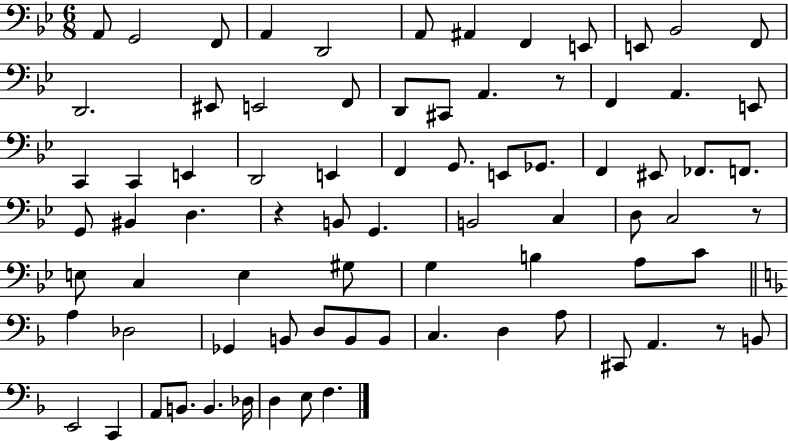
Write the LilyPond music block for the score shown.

{
  \clef bass
  \numericTimeSignature
  \time 6/8
  \key bes \major
  a,8 g,2 f,8 | a,4 d,2 | a,8 ais,4 f,4 e,8 | e,8 bes,2 f,8 | \break d,2. | eis,8 e,2 f,8 | d,8 cis,8 a,4. r8 | f,4 a,4. e,8 | \break c,4 c,4 e,4 | d,2 e,4 | f,4 g,8. e,8 ges,8. | f,4 eis,8 fes,8. f,8. | \break g,8 bis,4 d4. | r4 b,8 g,4. | b,2 c4 | d8 c2 r8 | \break e8 c4 e4 gis8 | g4 b4 a8 c'8 | \bar "||" \break \key f \major a4 des2 | ges,4 b,8 d8 b,8 b,8 | c4. d4 a8 | cis,8 a,4. r8 b,8 | \break e,2 c,4 | a,8 b,8. b,4. des16 | d4 e8 f4. | \bar "|."
}